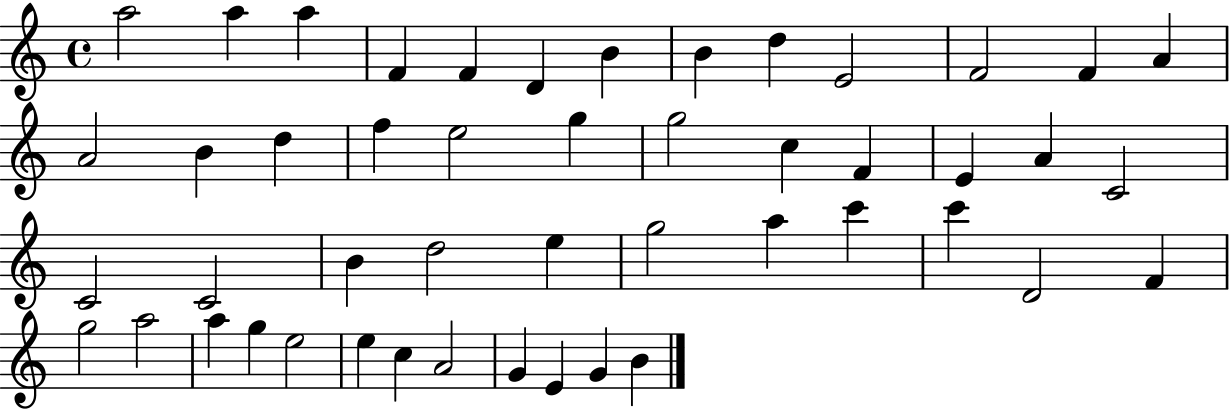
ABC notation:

X:1
T:
M:C
L:1/8
K:C
a4 a2 a2 | F2 F2 D2 B2 | B2 d2 E4 | F4 F2 A2 |
A4 B2 d2 | f2 e4 g2 | g4 c2 F2 | E2 A2 C4 |
C4 C4 | B2 d4 e2 | g4 a2 c'2 | c'2 D4 F2 |
g4 a4 | a2 g2 e4 | e2 c2 A4 | G2 E2 G2 B2 |]